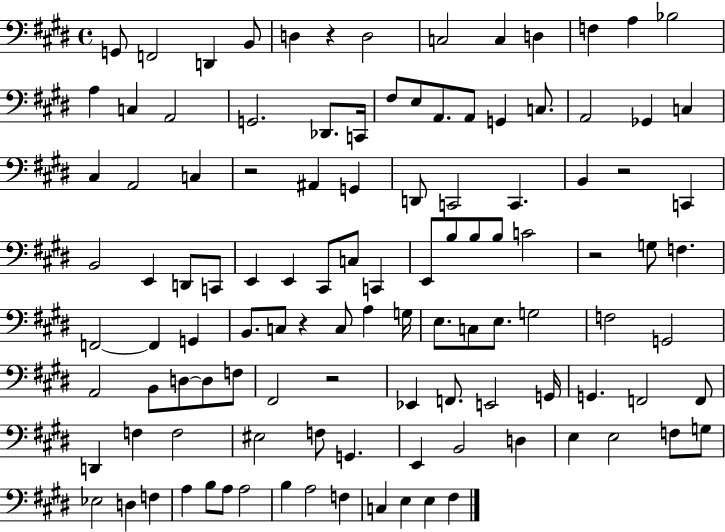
{
  \clef bass
  \time 4/4
  \defaultTimeSignature
  \key e \major
  g,8 f,2 d,4 b,8 | d4 r4 d2 | c2 c4 d4 | f4 a4 bes2 | \break a4 c4 a,2 | g,2. des,8. c,16 | fis8 e8 a,8. a,8 g,4 c8. | a,2 ges,4 c4 | \break cis4 a,2 c4 | r2 ais,4 g,4 | d,8 c,2 c,4. | b,4 r2 c,4 | \break b,2 e,4 d,8 c,8 | e,4 e,4 cis,8 c8 c,4 | e,8 b8 b8 b8 c'2 | r2 g8 f4. | \break f,2~ f,4 g,4 | b,8. c8 r4 c8 a4 g16 | e8. c8 e8. g2 | f2 g,2 | \break a,2 b,8 d8~ d8 f8 | fis,2 r2 | ees,4 f,8. e,2 g,16 | g,4. f,2 f,8 | \break d,4 f4 f2 | eis2 f8 g,4. | e,4 b,2 d4 | e4 e2 f8 g8 | \break ees2 d4 f4 | a4 b8 a8 a2 | b4 a2 f4 | c4 e4 e4 fis4 | \break \bar "|."
}